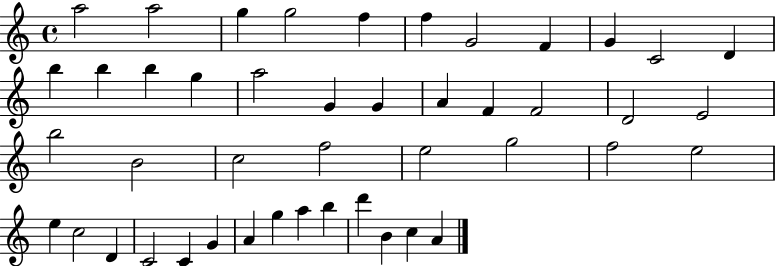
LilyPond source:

{
  \clef treble
  \time 4/4
  \defaultTimeSignature
  \key c \major
  a''2 a''2 | g''4 g''2 f''4 | f''4 g'2 f'4 | g'4 c'2 d'4 | \break b''4 b''4 b''4 g''4 | a''2 g'4 g'4 | a'4 f'4 f'2 | d'2 e'2 | \break b''2 b'2 | c''2 f''2 | e''2 g''2 | f''2 e''2 | \break e''4 c''2 d'4 | c'2 c'4 g'4 | a'4 g''4 a''4 b''4 | d'''4 b'4 c''4 a'4 | \break \bar "|."
}